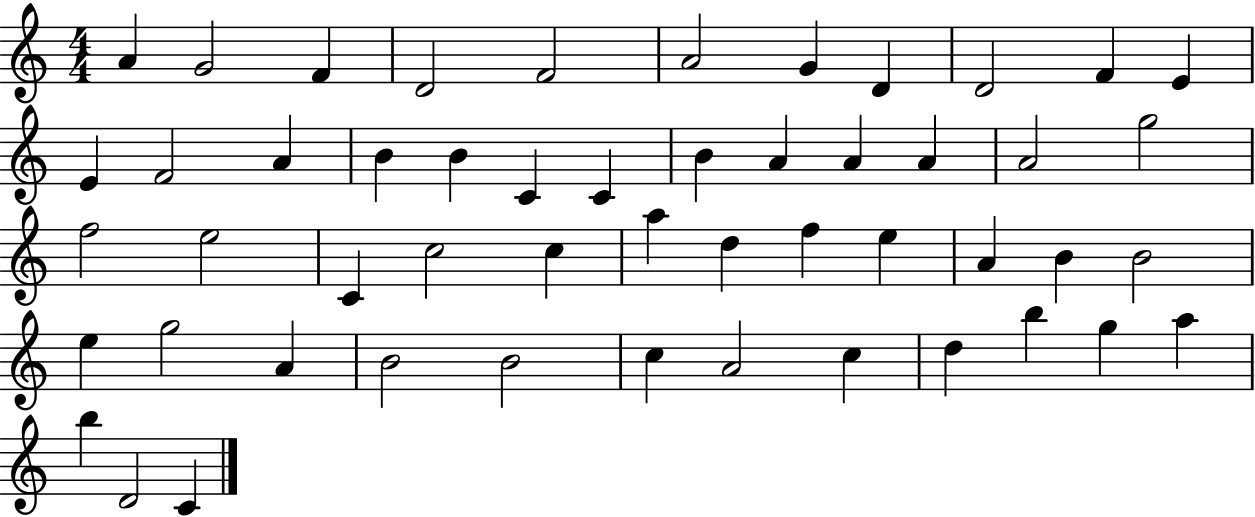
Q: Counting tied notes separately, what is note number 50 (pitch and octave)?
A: D4